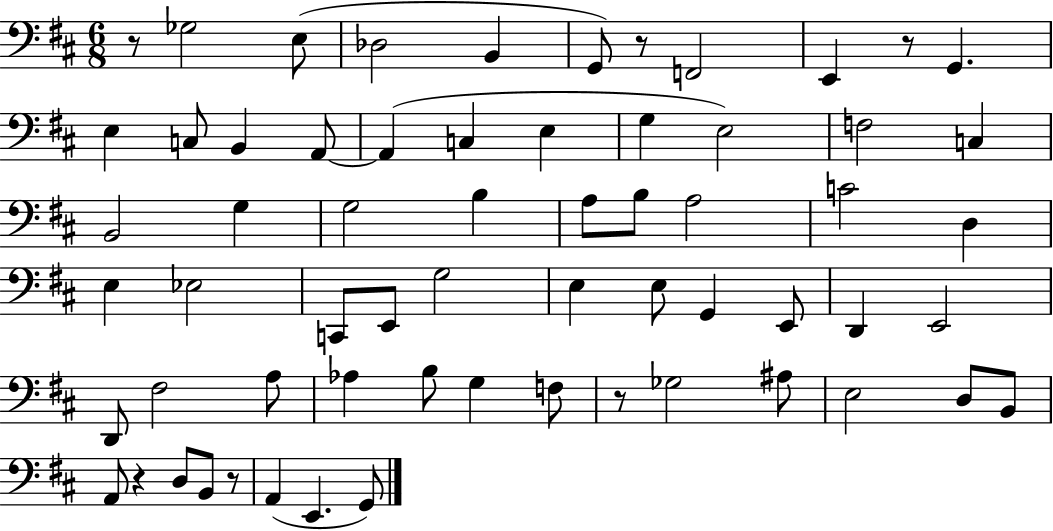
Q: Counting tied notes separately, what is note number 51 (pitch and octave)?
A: B2